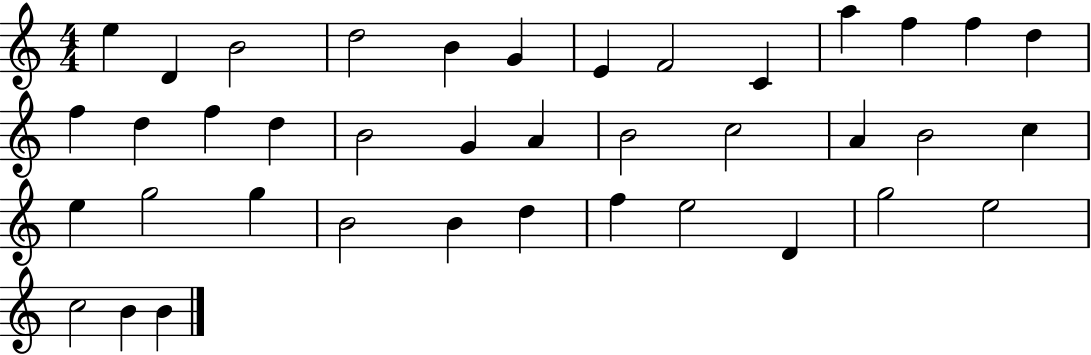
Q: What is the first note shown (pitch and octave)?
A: E5